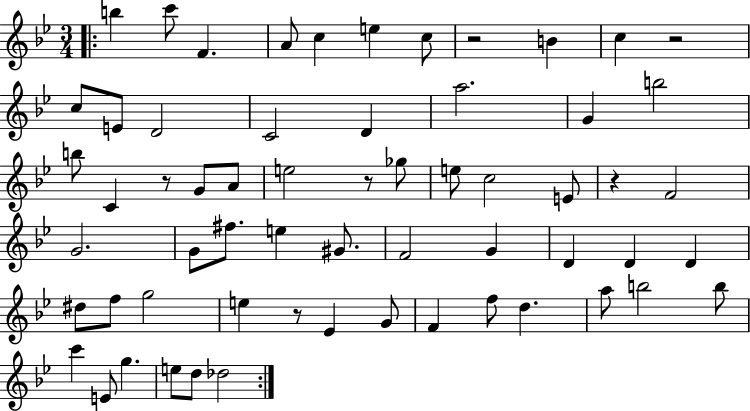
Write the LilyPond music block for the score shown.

{
  \clef treble
  \numericTimeSignature
  \time 3/4
  \key bes \major
  \repeat volta 2 { \bar ".|:" b''4 c'''8 f'4. | a'8 c''4 e''4 c''8 | r2 b'4 | c''4 r2 | \break c''8 e'8 d'2 | c'2 d'4 | a''2. | g'4 b''2 | \break b''8 c'4 r8 g'8 a'8 | e''2 r8 ges''8 | e''8 c''2 e'8 | r4 f'2 | \break g'2. | g'8 fis''8. e''4 gis'8. | f'2 g'4 | d'4 d'4 d'4 | \break dis''8 f''8 g''2 | e''4 r8 ees'4 g'8 | f'4 f''8 d''4. | a''8 b''2 b''8 | \break c'''4 e'8 g''4. | e''8 d''8 des''2 | }
}